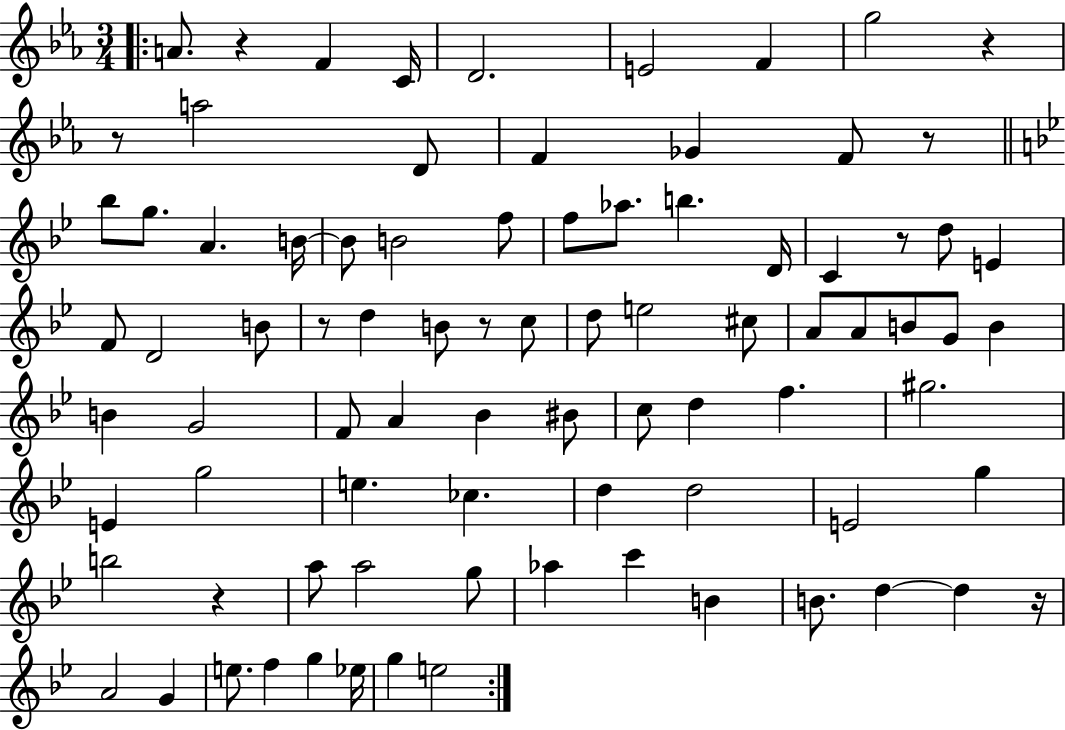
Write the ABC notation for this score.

X:1
T:
M:3/4
L:1/8
K:Eb
|: =A3/2 z2 F2 C/2 | D6 | =E4 F2 | g4 z2 |
z =a4 D | F2 _G2 F z ||
K:Gm
b g3/2 A3 =B/2- | =B =B4 f | f _a3/2 =b3 D/2 | C2 z d =E2 |
F D4 =B | z d2 =B z c | d =e4 ^c | A A =B G =B2 |
=B2 G4 | F A2 B2 ^B | c d2 f3 | ^g6 |
=E2 g4 | =e3 _c3 | d2 d4 | =E4 g2 |
=b4 z2 | a a4 g | _a2 c'2 =B2 | =B3/2 d2- d2 z/2 |
A4 G2 | =e3/2 f2 g2 _e/2 | g2 =e4 :|